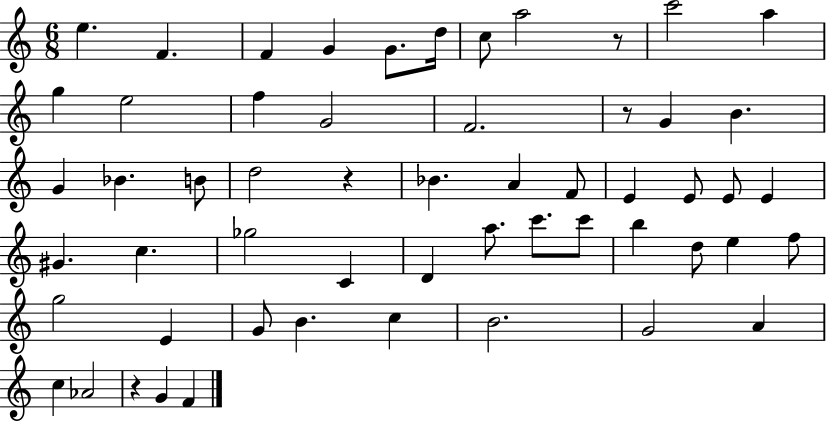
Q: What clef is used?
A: treble